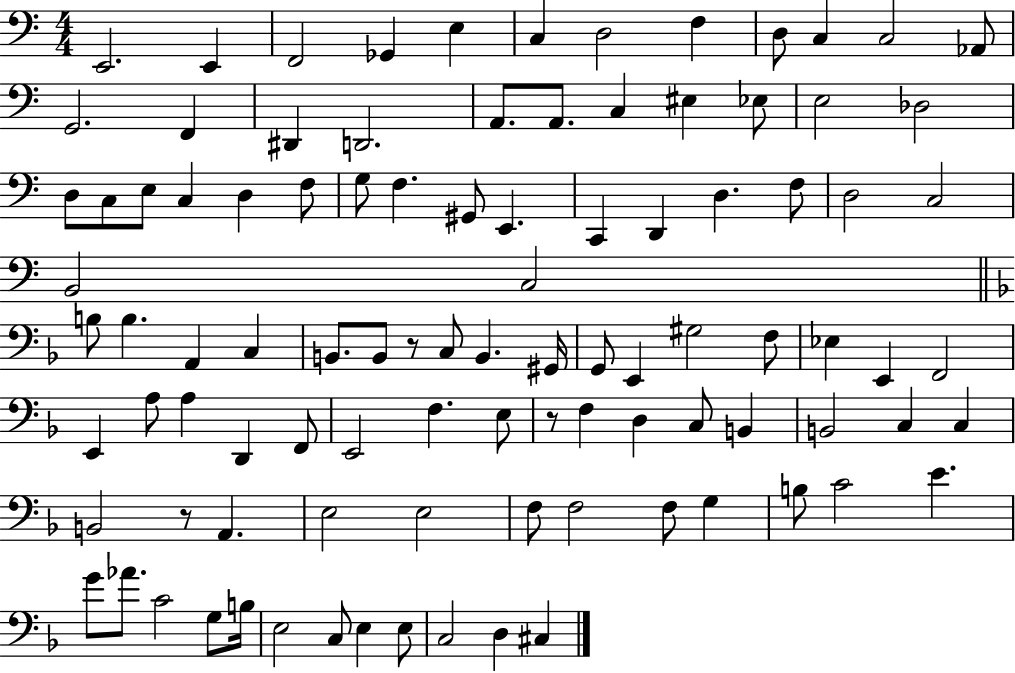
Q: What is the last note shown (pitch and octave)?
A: C#3